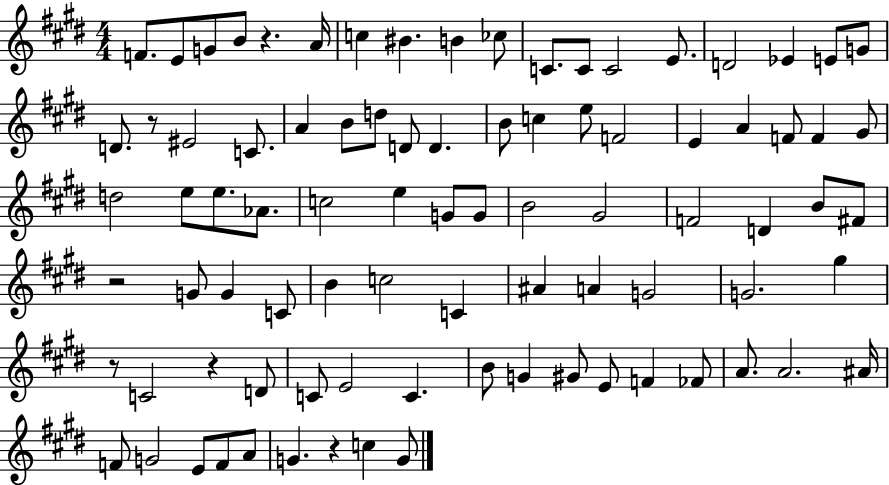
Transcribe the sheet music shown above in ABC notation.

X:1
T:
M:4/4
L:1/8
K:E
=F3/2 E =G B z3 A/2 | =c2 ^B3 =B2 _c | =C3/2 =C =C4 E3/2 | =D4 _E2 =E =G |
=D3/2 z ^E4 =C3/2 | A2 B =d =D =D3 | B =c2 e =F4 | E2 A2 =F =F2 G |
=d4 e e3/2 _A3/2 | =c4 e2 =G =G | B4 G4 | =F4 =D2 B ^F |
z4 =G =G2 =C | B2 =c4 =C2 | ^A2 =A2 =G4 | =G6 ^g2 |
z =C4 z2 =D | =C E4 =C3 | B =G2 ^G E =F2 _F | A3/2 A6 ^A/2 |
=F =G4 E =F A | =G3 z2 =c2 =G |]